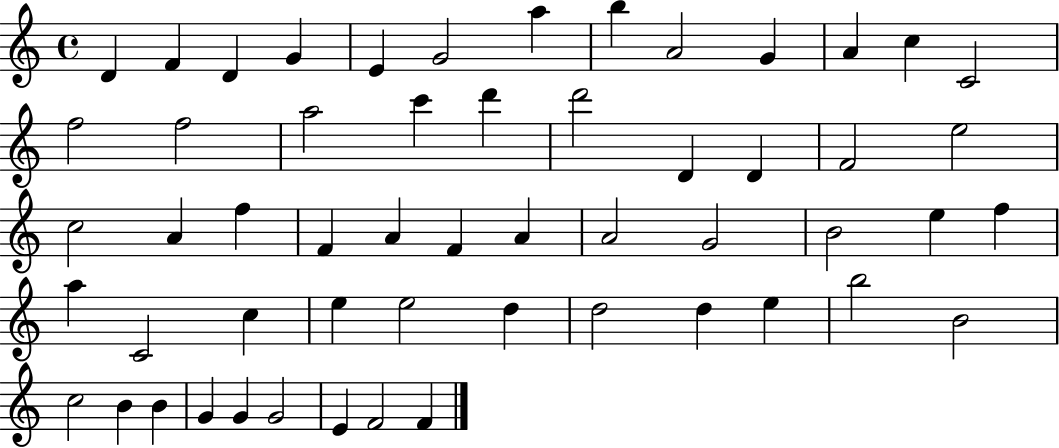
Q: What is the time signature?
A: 4/4